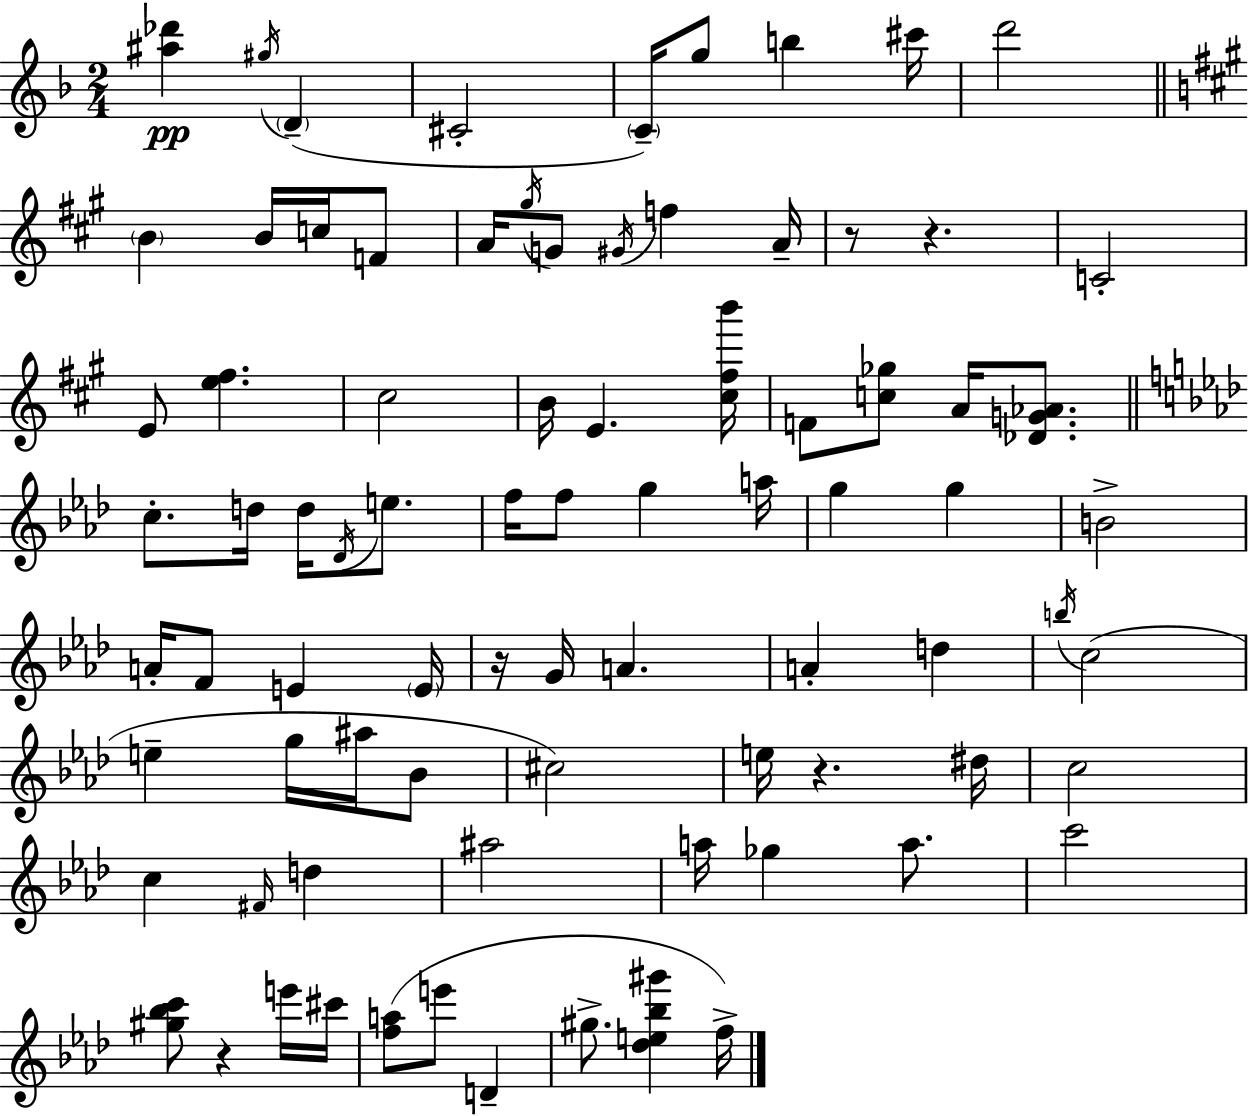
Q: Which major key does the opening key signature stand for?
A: F major